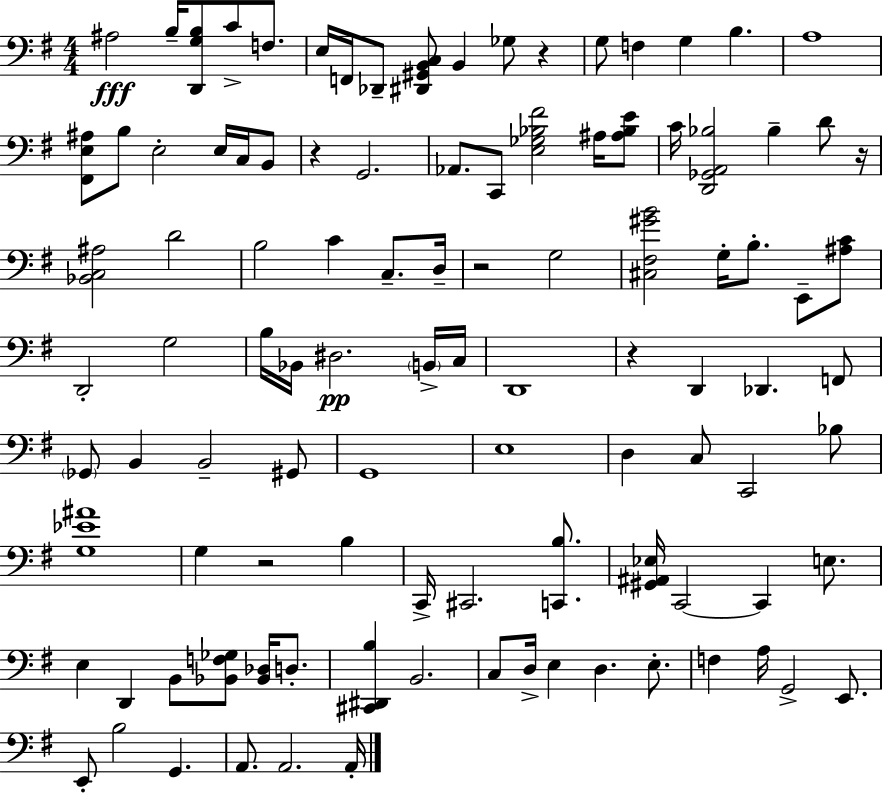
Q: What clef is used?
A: bass